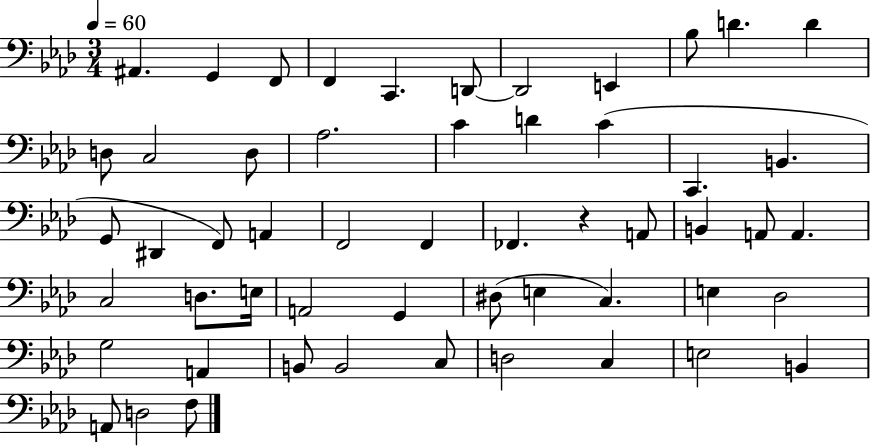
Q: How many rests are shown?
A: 1